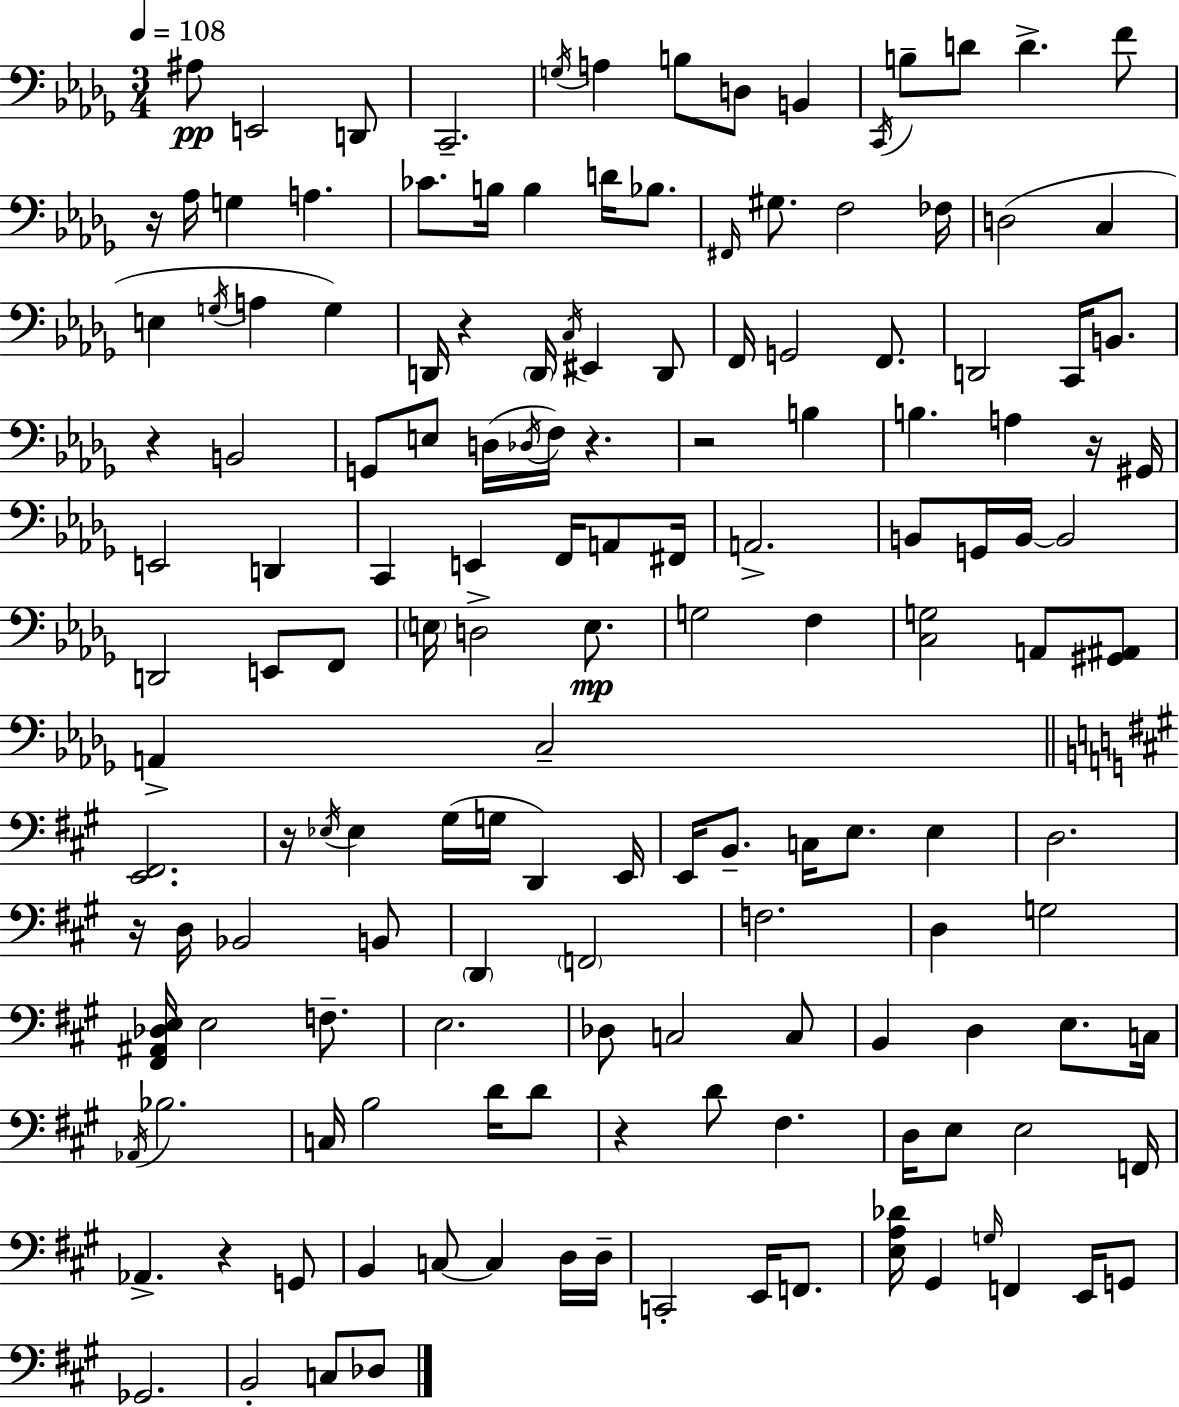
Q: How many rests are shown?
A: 10